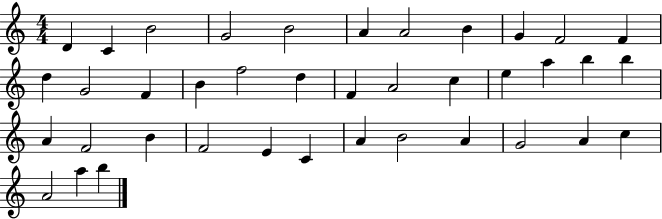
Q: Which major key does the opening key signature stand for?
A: C major